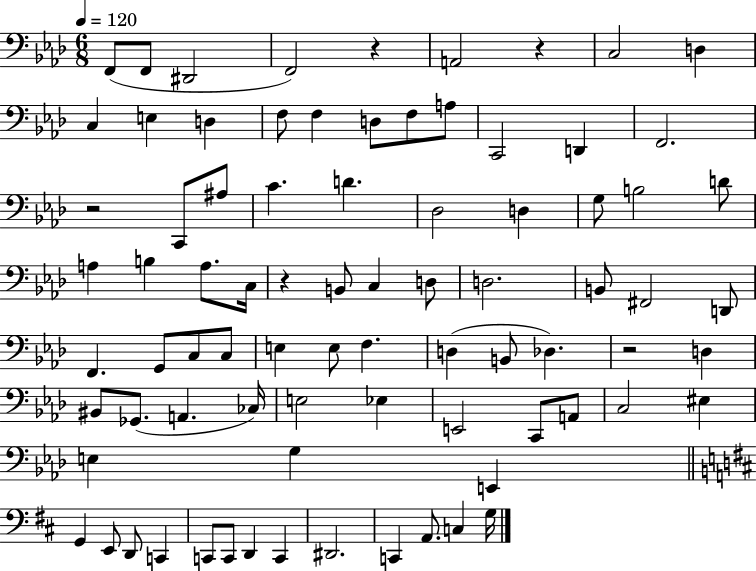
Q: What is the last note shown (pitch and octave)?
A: G3